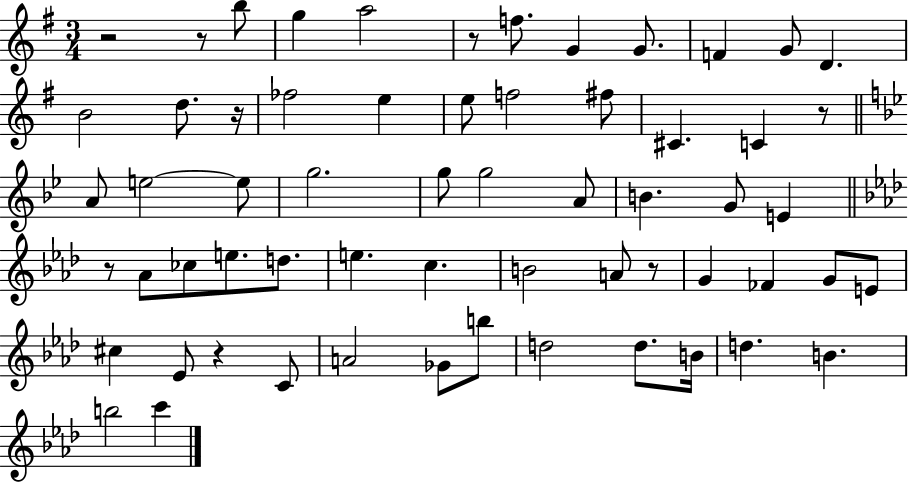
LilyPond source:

{
  \clef treble
  \numericTimeSignature
  \time 3/4
  \key g \major
  r2 r8 b''8 | g''4 a''2 | r8 f''8. g'4 g'8. | f'4 g'8 d'4. | \break b'2 d''8. r16 | fes''2 e''4 | e''8 f''2 fis''8 | cis'4. c'4 r8 | \break \bar "||" \break \key bes \major a'8 e''2~ e''8 | g''2. | g''8 g''2 a'8 | b'4. g'8 e'4 | \break \bar "||" \break \key f \minor r8 aes'8 ces''8 e''8. d''8. | e''4. c''4. | b'2 a'8 r8 | g'4 fes'4 g'8 e'8 | \break cis''4 ees'8 r4 c'8 | a'2 ges'8 b''8 | d''2 d''8. b'16 | d''4. b'4. | \break b''2 c'''4 | \bar "|."
}